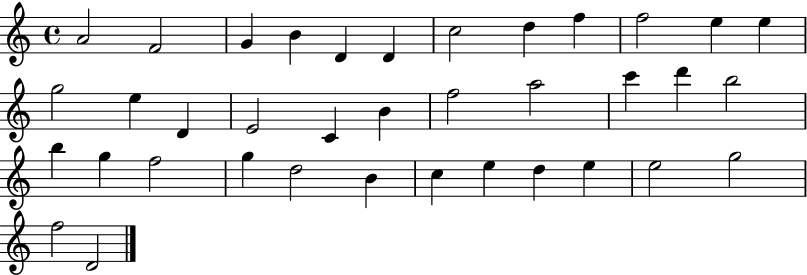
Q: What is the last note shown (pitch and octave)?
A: D4